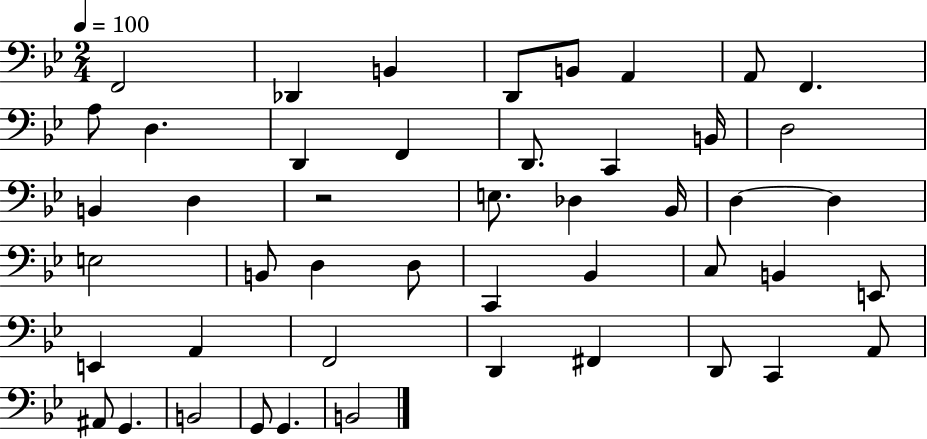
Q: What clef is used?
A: bass